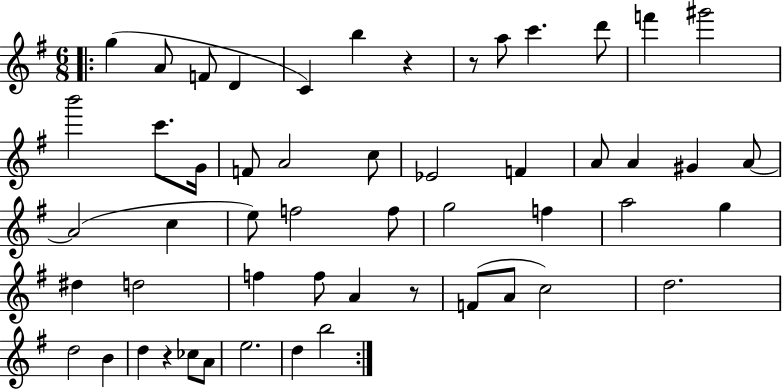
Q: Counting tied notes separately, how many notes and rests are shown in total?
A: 53